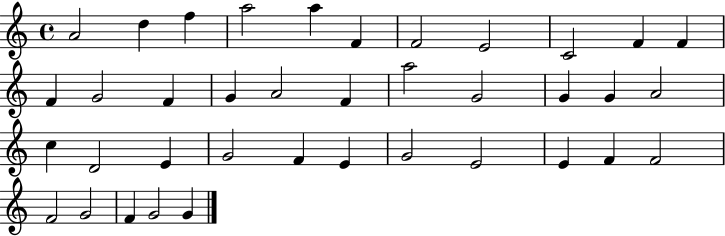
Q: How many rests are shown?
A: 0